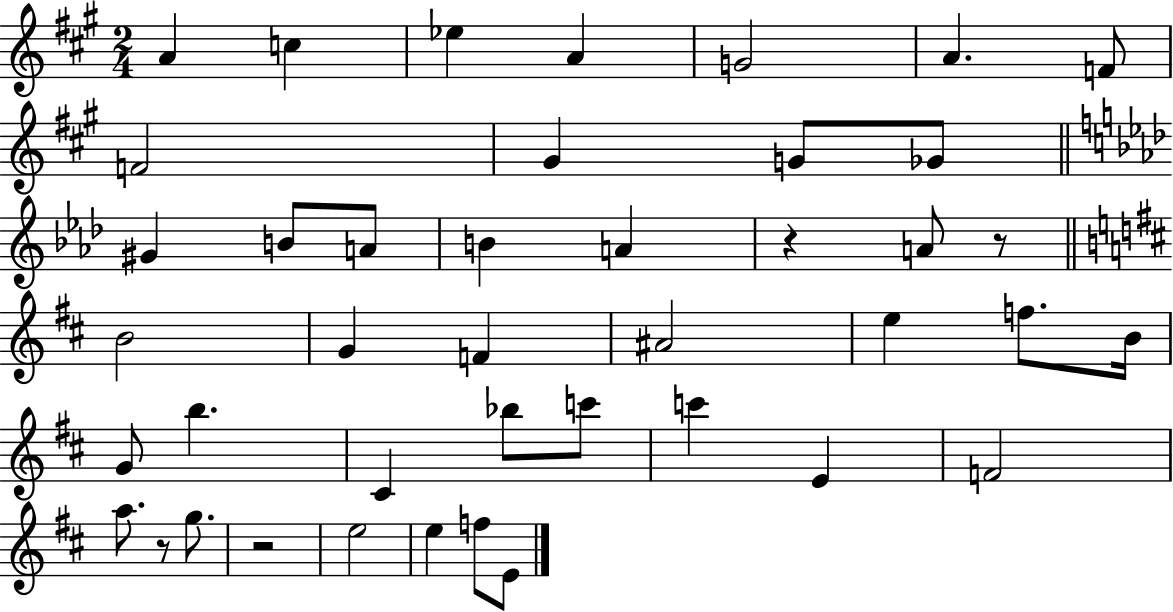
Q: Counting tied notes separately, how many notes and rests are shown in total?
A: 42